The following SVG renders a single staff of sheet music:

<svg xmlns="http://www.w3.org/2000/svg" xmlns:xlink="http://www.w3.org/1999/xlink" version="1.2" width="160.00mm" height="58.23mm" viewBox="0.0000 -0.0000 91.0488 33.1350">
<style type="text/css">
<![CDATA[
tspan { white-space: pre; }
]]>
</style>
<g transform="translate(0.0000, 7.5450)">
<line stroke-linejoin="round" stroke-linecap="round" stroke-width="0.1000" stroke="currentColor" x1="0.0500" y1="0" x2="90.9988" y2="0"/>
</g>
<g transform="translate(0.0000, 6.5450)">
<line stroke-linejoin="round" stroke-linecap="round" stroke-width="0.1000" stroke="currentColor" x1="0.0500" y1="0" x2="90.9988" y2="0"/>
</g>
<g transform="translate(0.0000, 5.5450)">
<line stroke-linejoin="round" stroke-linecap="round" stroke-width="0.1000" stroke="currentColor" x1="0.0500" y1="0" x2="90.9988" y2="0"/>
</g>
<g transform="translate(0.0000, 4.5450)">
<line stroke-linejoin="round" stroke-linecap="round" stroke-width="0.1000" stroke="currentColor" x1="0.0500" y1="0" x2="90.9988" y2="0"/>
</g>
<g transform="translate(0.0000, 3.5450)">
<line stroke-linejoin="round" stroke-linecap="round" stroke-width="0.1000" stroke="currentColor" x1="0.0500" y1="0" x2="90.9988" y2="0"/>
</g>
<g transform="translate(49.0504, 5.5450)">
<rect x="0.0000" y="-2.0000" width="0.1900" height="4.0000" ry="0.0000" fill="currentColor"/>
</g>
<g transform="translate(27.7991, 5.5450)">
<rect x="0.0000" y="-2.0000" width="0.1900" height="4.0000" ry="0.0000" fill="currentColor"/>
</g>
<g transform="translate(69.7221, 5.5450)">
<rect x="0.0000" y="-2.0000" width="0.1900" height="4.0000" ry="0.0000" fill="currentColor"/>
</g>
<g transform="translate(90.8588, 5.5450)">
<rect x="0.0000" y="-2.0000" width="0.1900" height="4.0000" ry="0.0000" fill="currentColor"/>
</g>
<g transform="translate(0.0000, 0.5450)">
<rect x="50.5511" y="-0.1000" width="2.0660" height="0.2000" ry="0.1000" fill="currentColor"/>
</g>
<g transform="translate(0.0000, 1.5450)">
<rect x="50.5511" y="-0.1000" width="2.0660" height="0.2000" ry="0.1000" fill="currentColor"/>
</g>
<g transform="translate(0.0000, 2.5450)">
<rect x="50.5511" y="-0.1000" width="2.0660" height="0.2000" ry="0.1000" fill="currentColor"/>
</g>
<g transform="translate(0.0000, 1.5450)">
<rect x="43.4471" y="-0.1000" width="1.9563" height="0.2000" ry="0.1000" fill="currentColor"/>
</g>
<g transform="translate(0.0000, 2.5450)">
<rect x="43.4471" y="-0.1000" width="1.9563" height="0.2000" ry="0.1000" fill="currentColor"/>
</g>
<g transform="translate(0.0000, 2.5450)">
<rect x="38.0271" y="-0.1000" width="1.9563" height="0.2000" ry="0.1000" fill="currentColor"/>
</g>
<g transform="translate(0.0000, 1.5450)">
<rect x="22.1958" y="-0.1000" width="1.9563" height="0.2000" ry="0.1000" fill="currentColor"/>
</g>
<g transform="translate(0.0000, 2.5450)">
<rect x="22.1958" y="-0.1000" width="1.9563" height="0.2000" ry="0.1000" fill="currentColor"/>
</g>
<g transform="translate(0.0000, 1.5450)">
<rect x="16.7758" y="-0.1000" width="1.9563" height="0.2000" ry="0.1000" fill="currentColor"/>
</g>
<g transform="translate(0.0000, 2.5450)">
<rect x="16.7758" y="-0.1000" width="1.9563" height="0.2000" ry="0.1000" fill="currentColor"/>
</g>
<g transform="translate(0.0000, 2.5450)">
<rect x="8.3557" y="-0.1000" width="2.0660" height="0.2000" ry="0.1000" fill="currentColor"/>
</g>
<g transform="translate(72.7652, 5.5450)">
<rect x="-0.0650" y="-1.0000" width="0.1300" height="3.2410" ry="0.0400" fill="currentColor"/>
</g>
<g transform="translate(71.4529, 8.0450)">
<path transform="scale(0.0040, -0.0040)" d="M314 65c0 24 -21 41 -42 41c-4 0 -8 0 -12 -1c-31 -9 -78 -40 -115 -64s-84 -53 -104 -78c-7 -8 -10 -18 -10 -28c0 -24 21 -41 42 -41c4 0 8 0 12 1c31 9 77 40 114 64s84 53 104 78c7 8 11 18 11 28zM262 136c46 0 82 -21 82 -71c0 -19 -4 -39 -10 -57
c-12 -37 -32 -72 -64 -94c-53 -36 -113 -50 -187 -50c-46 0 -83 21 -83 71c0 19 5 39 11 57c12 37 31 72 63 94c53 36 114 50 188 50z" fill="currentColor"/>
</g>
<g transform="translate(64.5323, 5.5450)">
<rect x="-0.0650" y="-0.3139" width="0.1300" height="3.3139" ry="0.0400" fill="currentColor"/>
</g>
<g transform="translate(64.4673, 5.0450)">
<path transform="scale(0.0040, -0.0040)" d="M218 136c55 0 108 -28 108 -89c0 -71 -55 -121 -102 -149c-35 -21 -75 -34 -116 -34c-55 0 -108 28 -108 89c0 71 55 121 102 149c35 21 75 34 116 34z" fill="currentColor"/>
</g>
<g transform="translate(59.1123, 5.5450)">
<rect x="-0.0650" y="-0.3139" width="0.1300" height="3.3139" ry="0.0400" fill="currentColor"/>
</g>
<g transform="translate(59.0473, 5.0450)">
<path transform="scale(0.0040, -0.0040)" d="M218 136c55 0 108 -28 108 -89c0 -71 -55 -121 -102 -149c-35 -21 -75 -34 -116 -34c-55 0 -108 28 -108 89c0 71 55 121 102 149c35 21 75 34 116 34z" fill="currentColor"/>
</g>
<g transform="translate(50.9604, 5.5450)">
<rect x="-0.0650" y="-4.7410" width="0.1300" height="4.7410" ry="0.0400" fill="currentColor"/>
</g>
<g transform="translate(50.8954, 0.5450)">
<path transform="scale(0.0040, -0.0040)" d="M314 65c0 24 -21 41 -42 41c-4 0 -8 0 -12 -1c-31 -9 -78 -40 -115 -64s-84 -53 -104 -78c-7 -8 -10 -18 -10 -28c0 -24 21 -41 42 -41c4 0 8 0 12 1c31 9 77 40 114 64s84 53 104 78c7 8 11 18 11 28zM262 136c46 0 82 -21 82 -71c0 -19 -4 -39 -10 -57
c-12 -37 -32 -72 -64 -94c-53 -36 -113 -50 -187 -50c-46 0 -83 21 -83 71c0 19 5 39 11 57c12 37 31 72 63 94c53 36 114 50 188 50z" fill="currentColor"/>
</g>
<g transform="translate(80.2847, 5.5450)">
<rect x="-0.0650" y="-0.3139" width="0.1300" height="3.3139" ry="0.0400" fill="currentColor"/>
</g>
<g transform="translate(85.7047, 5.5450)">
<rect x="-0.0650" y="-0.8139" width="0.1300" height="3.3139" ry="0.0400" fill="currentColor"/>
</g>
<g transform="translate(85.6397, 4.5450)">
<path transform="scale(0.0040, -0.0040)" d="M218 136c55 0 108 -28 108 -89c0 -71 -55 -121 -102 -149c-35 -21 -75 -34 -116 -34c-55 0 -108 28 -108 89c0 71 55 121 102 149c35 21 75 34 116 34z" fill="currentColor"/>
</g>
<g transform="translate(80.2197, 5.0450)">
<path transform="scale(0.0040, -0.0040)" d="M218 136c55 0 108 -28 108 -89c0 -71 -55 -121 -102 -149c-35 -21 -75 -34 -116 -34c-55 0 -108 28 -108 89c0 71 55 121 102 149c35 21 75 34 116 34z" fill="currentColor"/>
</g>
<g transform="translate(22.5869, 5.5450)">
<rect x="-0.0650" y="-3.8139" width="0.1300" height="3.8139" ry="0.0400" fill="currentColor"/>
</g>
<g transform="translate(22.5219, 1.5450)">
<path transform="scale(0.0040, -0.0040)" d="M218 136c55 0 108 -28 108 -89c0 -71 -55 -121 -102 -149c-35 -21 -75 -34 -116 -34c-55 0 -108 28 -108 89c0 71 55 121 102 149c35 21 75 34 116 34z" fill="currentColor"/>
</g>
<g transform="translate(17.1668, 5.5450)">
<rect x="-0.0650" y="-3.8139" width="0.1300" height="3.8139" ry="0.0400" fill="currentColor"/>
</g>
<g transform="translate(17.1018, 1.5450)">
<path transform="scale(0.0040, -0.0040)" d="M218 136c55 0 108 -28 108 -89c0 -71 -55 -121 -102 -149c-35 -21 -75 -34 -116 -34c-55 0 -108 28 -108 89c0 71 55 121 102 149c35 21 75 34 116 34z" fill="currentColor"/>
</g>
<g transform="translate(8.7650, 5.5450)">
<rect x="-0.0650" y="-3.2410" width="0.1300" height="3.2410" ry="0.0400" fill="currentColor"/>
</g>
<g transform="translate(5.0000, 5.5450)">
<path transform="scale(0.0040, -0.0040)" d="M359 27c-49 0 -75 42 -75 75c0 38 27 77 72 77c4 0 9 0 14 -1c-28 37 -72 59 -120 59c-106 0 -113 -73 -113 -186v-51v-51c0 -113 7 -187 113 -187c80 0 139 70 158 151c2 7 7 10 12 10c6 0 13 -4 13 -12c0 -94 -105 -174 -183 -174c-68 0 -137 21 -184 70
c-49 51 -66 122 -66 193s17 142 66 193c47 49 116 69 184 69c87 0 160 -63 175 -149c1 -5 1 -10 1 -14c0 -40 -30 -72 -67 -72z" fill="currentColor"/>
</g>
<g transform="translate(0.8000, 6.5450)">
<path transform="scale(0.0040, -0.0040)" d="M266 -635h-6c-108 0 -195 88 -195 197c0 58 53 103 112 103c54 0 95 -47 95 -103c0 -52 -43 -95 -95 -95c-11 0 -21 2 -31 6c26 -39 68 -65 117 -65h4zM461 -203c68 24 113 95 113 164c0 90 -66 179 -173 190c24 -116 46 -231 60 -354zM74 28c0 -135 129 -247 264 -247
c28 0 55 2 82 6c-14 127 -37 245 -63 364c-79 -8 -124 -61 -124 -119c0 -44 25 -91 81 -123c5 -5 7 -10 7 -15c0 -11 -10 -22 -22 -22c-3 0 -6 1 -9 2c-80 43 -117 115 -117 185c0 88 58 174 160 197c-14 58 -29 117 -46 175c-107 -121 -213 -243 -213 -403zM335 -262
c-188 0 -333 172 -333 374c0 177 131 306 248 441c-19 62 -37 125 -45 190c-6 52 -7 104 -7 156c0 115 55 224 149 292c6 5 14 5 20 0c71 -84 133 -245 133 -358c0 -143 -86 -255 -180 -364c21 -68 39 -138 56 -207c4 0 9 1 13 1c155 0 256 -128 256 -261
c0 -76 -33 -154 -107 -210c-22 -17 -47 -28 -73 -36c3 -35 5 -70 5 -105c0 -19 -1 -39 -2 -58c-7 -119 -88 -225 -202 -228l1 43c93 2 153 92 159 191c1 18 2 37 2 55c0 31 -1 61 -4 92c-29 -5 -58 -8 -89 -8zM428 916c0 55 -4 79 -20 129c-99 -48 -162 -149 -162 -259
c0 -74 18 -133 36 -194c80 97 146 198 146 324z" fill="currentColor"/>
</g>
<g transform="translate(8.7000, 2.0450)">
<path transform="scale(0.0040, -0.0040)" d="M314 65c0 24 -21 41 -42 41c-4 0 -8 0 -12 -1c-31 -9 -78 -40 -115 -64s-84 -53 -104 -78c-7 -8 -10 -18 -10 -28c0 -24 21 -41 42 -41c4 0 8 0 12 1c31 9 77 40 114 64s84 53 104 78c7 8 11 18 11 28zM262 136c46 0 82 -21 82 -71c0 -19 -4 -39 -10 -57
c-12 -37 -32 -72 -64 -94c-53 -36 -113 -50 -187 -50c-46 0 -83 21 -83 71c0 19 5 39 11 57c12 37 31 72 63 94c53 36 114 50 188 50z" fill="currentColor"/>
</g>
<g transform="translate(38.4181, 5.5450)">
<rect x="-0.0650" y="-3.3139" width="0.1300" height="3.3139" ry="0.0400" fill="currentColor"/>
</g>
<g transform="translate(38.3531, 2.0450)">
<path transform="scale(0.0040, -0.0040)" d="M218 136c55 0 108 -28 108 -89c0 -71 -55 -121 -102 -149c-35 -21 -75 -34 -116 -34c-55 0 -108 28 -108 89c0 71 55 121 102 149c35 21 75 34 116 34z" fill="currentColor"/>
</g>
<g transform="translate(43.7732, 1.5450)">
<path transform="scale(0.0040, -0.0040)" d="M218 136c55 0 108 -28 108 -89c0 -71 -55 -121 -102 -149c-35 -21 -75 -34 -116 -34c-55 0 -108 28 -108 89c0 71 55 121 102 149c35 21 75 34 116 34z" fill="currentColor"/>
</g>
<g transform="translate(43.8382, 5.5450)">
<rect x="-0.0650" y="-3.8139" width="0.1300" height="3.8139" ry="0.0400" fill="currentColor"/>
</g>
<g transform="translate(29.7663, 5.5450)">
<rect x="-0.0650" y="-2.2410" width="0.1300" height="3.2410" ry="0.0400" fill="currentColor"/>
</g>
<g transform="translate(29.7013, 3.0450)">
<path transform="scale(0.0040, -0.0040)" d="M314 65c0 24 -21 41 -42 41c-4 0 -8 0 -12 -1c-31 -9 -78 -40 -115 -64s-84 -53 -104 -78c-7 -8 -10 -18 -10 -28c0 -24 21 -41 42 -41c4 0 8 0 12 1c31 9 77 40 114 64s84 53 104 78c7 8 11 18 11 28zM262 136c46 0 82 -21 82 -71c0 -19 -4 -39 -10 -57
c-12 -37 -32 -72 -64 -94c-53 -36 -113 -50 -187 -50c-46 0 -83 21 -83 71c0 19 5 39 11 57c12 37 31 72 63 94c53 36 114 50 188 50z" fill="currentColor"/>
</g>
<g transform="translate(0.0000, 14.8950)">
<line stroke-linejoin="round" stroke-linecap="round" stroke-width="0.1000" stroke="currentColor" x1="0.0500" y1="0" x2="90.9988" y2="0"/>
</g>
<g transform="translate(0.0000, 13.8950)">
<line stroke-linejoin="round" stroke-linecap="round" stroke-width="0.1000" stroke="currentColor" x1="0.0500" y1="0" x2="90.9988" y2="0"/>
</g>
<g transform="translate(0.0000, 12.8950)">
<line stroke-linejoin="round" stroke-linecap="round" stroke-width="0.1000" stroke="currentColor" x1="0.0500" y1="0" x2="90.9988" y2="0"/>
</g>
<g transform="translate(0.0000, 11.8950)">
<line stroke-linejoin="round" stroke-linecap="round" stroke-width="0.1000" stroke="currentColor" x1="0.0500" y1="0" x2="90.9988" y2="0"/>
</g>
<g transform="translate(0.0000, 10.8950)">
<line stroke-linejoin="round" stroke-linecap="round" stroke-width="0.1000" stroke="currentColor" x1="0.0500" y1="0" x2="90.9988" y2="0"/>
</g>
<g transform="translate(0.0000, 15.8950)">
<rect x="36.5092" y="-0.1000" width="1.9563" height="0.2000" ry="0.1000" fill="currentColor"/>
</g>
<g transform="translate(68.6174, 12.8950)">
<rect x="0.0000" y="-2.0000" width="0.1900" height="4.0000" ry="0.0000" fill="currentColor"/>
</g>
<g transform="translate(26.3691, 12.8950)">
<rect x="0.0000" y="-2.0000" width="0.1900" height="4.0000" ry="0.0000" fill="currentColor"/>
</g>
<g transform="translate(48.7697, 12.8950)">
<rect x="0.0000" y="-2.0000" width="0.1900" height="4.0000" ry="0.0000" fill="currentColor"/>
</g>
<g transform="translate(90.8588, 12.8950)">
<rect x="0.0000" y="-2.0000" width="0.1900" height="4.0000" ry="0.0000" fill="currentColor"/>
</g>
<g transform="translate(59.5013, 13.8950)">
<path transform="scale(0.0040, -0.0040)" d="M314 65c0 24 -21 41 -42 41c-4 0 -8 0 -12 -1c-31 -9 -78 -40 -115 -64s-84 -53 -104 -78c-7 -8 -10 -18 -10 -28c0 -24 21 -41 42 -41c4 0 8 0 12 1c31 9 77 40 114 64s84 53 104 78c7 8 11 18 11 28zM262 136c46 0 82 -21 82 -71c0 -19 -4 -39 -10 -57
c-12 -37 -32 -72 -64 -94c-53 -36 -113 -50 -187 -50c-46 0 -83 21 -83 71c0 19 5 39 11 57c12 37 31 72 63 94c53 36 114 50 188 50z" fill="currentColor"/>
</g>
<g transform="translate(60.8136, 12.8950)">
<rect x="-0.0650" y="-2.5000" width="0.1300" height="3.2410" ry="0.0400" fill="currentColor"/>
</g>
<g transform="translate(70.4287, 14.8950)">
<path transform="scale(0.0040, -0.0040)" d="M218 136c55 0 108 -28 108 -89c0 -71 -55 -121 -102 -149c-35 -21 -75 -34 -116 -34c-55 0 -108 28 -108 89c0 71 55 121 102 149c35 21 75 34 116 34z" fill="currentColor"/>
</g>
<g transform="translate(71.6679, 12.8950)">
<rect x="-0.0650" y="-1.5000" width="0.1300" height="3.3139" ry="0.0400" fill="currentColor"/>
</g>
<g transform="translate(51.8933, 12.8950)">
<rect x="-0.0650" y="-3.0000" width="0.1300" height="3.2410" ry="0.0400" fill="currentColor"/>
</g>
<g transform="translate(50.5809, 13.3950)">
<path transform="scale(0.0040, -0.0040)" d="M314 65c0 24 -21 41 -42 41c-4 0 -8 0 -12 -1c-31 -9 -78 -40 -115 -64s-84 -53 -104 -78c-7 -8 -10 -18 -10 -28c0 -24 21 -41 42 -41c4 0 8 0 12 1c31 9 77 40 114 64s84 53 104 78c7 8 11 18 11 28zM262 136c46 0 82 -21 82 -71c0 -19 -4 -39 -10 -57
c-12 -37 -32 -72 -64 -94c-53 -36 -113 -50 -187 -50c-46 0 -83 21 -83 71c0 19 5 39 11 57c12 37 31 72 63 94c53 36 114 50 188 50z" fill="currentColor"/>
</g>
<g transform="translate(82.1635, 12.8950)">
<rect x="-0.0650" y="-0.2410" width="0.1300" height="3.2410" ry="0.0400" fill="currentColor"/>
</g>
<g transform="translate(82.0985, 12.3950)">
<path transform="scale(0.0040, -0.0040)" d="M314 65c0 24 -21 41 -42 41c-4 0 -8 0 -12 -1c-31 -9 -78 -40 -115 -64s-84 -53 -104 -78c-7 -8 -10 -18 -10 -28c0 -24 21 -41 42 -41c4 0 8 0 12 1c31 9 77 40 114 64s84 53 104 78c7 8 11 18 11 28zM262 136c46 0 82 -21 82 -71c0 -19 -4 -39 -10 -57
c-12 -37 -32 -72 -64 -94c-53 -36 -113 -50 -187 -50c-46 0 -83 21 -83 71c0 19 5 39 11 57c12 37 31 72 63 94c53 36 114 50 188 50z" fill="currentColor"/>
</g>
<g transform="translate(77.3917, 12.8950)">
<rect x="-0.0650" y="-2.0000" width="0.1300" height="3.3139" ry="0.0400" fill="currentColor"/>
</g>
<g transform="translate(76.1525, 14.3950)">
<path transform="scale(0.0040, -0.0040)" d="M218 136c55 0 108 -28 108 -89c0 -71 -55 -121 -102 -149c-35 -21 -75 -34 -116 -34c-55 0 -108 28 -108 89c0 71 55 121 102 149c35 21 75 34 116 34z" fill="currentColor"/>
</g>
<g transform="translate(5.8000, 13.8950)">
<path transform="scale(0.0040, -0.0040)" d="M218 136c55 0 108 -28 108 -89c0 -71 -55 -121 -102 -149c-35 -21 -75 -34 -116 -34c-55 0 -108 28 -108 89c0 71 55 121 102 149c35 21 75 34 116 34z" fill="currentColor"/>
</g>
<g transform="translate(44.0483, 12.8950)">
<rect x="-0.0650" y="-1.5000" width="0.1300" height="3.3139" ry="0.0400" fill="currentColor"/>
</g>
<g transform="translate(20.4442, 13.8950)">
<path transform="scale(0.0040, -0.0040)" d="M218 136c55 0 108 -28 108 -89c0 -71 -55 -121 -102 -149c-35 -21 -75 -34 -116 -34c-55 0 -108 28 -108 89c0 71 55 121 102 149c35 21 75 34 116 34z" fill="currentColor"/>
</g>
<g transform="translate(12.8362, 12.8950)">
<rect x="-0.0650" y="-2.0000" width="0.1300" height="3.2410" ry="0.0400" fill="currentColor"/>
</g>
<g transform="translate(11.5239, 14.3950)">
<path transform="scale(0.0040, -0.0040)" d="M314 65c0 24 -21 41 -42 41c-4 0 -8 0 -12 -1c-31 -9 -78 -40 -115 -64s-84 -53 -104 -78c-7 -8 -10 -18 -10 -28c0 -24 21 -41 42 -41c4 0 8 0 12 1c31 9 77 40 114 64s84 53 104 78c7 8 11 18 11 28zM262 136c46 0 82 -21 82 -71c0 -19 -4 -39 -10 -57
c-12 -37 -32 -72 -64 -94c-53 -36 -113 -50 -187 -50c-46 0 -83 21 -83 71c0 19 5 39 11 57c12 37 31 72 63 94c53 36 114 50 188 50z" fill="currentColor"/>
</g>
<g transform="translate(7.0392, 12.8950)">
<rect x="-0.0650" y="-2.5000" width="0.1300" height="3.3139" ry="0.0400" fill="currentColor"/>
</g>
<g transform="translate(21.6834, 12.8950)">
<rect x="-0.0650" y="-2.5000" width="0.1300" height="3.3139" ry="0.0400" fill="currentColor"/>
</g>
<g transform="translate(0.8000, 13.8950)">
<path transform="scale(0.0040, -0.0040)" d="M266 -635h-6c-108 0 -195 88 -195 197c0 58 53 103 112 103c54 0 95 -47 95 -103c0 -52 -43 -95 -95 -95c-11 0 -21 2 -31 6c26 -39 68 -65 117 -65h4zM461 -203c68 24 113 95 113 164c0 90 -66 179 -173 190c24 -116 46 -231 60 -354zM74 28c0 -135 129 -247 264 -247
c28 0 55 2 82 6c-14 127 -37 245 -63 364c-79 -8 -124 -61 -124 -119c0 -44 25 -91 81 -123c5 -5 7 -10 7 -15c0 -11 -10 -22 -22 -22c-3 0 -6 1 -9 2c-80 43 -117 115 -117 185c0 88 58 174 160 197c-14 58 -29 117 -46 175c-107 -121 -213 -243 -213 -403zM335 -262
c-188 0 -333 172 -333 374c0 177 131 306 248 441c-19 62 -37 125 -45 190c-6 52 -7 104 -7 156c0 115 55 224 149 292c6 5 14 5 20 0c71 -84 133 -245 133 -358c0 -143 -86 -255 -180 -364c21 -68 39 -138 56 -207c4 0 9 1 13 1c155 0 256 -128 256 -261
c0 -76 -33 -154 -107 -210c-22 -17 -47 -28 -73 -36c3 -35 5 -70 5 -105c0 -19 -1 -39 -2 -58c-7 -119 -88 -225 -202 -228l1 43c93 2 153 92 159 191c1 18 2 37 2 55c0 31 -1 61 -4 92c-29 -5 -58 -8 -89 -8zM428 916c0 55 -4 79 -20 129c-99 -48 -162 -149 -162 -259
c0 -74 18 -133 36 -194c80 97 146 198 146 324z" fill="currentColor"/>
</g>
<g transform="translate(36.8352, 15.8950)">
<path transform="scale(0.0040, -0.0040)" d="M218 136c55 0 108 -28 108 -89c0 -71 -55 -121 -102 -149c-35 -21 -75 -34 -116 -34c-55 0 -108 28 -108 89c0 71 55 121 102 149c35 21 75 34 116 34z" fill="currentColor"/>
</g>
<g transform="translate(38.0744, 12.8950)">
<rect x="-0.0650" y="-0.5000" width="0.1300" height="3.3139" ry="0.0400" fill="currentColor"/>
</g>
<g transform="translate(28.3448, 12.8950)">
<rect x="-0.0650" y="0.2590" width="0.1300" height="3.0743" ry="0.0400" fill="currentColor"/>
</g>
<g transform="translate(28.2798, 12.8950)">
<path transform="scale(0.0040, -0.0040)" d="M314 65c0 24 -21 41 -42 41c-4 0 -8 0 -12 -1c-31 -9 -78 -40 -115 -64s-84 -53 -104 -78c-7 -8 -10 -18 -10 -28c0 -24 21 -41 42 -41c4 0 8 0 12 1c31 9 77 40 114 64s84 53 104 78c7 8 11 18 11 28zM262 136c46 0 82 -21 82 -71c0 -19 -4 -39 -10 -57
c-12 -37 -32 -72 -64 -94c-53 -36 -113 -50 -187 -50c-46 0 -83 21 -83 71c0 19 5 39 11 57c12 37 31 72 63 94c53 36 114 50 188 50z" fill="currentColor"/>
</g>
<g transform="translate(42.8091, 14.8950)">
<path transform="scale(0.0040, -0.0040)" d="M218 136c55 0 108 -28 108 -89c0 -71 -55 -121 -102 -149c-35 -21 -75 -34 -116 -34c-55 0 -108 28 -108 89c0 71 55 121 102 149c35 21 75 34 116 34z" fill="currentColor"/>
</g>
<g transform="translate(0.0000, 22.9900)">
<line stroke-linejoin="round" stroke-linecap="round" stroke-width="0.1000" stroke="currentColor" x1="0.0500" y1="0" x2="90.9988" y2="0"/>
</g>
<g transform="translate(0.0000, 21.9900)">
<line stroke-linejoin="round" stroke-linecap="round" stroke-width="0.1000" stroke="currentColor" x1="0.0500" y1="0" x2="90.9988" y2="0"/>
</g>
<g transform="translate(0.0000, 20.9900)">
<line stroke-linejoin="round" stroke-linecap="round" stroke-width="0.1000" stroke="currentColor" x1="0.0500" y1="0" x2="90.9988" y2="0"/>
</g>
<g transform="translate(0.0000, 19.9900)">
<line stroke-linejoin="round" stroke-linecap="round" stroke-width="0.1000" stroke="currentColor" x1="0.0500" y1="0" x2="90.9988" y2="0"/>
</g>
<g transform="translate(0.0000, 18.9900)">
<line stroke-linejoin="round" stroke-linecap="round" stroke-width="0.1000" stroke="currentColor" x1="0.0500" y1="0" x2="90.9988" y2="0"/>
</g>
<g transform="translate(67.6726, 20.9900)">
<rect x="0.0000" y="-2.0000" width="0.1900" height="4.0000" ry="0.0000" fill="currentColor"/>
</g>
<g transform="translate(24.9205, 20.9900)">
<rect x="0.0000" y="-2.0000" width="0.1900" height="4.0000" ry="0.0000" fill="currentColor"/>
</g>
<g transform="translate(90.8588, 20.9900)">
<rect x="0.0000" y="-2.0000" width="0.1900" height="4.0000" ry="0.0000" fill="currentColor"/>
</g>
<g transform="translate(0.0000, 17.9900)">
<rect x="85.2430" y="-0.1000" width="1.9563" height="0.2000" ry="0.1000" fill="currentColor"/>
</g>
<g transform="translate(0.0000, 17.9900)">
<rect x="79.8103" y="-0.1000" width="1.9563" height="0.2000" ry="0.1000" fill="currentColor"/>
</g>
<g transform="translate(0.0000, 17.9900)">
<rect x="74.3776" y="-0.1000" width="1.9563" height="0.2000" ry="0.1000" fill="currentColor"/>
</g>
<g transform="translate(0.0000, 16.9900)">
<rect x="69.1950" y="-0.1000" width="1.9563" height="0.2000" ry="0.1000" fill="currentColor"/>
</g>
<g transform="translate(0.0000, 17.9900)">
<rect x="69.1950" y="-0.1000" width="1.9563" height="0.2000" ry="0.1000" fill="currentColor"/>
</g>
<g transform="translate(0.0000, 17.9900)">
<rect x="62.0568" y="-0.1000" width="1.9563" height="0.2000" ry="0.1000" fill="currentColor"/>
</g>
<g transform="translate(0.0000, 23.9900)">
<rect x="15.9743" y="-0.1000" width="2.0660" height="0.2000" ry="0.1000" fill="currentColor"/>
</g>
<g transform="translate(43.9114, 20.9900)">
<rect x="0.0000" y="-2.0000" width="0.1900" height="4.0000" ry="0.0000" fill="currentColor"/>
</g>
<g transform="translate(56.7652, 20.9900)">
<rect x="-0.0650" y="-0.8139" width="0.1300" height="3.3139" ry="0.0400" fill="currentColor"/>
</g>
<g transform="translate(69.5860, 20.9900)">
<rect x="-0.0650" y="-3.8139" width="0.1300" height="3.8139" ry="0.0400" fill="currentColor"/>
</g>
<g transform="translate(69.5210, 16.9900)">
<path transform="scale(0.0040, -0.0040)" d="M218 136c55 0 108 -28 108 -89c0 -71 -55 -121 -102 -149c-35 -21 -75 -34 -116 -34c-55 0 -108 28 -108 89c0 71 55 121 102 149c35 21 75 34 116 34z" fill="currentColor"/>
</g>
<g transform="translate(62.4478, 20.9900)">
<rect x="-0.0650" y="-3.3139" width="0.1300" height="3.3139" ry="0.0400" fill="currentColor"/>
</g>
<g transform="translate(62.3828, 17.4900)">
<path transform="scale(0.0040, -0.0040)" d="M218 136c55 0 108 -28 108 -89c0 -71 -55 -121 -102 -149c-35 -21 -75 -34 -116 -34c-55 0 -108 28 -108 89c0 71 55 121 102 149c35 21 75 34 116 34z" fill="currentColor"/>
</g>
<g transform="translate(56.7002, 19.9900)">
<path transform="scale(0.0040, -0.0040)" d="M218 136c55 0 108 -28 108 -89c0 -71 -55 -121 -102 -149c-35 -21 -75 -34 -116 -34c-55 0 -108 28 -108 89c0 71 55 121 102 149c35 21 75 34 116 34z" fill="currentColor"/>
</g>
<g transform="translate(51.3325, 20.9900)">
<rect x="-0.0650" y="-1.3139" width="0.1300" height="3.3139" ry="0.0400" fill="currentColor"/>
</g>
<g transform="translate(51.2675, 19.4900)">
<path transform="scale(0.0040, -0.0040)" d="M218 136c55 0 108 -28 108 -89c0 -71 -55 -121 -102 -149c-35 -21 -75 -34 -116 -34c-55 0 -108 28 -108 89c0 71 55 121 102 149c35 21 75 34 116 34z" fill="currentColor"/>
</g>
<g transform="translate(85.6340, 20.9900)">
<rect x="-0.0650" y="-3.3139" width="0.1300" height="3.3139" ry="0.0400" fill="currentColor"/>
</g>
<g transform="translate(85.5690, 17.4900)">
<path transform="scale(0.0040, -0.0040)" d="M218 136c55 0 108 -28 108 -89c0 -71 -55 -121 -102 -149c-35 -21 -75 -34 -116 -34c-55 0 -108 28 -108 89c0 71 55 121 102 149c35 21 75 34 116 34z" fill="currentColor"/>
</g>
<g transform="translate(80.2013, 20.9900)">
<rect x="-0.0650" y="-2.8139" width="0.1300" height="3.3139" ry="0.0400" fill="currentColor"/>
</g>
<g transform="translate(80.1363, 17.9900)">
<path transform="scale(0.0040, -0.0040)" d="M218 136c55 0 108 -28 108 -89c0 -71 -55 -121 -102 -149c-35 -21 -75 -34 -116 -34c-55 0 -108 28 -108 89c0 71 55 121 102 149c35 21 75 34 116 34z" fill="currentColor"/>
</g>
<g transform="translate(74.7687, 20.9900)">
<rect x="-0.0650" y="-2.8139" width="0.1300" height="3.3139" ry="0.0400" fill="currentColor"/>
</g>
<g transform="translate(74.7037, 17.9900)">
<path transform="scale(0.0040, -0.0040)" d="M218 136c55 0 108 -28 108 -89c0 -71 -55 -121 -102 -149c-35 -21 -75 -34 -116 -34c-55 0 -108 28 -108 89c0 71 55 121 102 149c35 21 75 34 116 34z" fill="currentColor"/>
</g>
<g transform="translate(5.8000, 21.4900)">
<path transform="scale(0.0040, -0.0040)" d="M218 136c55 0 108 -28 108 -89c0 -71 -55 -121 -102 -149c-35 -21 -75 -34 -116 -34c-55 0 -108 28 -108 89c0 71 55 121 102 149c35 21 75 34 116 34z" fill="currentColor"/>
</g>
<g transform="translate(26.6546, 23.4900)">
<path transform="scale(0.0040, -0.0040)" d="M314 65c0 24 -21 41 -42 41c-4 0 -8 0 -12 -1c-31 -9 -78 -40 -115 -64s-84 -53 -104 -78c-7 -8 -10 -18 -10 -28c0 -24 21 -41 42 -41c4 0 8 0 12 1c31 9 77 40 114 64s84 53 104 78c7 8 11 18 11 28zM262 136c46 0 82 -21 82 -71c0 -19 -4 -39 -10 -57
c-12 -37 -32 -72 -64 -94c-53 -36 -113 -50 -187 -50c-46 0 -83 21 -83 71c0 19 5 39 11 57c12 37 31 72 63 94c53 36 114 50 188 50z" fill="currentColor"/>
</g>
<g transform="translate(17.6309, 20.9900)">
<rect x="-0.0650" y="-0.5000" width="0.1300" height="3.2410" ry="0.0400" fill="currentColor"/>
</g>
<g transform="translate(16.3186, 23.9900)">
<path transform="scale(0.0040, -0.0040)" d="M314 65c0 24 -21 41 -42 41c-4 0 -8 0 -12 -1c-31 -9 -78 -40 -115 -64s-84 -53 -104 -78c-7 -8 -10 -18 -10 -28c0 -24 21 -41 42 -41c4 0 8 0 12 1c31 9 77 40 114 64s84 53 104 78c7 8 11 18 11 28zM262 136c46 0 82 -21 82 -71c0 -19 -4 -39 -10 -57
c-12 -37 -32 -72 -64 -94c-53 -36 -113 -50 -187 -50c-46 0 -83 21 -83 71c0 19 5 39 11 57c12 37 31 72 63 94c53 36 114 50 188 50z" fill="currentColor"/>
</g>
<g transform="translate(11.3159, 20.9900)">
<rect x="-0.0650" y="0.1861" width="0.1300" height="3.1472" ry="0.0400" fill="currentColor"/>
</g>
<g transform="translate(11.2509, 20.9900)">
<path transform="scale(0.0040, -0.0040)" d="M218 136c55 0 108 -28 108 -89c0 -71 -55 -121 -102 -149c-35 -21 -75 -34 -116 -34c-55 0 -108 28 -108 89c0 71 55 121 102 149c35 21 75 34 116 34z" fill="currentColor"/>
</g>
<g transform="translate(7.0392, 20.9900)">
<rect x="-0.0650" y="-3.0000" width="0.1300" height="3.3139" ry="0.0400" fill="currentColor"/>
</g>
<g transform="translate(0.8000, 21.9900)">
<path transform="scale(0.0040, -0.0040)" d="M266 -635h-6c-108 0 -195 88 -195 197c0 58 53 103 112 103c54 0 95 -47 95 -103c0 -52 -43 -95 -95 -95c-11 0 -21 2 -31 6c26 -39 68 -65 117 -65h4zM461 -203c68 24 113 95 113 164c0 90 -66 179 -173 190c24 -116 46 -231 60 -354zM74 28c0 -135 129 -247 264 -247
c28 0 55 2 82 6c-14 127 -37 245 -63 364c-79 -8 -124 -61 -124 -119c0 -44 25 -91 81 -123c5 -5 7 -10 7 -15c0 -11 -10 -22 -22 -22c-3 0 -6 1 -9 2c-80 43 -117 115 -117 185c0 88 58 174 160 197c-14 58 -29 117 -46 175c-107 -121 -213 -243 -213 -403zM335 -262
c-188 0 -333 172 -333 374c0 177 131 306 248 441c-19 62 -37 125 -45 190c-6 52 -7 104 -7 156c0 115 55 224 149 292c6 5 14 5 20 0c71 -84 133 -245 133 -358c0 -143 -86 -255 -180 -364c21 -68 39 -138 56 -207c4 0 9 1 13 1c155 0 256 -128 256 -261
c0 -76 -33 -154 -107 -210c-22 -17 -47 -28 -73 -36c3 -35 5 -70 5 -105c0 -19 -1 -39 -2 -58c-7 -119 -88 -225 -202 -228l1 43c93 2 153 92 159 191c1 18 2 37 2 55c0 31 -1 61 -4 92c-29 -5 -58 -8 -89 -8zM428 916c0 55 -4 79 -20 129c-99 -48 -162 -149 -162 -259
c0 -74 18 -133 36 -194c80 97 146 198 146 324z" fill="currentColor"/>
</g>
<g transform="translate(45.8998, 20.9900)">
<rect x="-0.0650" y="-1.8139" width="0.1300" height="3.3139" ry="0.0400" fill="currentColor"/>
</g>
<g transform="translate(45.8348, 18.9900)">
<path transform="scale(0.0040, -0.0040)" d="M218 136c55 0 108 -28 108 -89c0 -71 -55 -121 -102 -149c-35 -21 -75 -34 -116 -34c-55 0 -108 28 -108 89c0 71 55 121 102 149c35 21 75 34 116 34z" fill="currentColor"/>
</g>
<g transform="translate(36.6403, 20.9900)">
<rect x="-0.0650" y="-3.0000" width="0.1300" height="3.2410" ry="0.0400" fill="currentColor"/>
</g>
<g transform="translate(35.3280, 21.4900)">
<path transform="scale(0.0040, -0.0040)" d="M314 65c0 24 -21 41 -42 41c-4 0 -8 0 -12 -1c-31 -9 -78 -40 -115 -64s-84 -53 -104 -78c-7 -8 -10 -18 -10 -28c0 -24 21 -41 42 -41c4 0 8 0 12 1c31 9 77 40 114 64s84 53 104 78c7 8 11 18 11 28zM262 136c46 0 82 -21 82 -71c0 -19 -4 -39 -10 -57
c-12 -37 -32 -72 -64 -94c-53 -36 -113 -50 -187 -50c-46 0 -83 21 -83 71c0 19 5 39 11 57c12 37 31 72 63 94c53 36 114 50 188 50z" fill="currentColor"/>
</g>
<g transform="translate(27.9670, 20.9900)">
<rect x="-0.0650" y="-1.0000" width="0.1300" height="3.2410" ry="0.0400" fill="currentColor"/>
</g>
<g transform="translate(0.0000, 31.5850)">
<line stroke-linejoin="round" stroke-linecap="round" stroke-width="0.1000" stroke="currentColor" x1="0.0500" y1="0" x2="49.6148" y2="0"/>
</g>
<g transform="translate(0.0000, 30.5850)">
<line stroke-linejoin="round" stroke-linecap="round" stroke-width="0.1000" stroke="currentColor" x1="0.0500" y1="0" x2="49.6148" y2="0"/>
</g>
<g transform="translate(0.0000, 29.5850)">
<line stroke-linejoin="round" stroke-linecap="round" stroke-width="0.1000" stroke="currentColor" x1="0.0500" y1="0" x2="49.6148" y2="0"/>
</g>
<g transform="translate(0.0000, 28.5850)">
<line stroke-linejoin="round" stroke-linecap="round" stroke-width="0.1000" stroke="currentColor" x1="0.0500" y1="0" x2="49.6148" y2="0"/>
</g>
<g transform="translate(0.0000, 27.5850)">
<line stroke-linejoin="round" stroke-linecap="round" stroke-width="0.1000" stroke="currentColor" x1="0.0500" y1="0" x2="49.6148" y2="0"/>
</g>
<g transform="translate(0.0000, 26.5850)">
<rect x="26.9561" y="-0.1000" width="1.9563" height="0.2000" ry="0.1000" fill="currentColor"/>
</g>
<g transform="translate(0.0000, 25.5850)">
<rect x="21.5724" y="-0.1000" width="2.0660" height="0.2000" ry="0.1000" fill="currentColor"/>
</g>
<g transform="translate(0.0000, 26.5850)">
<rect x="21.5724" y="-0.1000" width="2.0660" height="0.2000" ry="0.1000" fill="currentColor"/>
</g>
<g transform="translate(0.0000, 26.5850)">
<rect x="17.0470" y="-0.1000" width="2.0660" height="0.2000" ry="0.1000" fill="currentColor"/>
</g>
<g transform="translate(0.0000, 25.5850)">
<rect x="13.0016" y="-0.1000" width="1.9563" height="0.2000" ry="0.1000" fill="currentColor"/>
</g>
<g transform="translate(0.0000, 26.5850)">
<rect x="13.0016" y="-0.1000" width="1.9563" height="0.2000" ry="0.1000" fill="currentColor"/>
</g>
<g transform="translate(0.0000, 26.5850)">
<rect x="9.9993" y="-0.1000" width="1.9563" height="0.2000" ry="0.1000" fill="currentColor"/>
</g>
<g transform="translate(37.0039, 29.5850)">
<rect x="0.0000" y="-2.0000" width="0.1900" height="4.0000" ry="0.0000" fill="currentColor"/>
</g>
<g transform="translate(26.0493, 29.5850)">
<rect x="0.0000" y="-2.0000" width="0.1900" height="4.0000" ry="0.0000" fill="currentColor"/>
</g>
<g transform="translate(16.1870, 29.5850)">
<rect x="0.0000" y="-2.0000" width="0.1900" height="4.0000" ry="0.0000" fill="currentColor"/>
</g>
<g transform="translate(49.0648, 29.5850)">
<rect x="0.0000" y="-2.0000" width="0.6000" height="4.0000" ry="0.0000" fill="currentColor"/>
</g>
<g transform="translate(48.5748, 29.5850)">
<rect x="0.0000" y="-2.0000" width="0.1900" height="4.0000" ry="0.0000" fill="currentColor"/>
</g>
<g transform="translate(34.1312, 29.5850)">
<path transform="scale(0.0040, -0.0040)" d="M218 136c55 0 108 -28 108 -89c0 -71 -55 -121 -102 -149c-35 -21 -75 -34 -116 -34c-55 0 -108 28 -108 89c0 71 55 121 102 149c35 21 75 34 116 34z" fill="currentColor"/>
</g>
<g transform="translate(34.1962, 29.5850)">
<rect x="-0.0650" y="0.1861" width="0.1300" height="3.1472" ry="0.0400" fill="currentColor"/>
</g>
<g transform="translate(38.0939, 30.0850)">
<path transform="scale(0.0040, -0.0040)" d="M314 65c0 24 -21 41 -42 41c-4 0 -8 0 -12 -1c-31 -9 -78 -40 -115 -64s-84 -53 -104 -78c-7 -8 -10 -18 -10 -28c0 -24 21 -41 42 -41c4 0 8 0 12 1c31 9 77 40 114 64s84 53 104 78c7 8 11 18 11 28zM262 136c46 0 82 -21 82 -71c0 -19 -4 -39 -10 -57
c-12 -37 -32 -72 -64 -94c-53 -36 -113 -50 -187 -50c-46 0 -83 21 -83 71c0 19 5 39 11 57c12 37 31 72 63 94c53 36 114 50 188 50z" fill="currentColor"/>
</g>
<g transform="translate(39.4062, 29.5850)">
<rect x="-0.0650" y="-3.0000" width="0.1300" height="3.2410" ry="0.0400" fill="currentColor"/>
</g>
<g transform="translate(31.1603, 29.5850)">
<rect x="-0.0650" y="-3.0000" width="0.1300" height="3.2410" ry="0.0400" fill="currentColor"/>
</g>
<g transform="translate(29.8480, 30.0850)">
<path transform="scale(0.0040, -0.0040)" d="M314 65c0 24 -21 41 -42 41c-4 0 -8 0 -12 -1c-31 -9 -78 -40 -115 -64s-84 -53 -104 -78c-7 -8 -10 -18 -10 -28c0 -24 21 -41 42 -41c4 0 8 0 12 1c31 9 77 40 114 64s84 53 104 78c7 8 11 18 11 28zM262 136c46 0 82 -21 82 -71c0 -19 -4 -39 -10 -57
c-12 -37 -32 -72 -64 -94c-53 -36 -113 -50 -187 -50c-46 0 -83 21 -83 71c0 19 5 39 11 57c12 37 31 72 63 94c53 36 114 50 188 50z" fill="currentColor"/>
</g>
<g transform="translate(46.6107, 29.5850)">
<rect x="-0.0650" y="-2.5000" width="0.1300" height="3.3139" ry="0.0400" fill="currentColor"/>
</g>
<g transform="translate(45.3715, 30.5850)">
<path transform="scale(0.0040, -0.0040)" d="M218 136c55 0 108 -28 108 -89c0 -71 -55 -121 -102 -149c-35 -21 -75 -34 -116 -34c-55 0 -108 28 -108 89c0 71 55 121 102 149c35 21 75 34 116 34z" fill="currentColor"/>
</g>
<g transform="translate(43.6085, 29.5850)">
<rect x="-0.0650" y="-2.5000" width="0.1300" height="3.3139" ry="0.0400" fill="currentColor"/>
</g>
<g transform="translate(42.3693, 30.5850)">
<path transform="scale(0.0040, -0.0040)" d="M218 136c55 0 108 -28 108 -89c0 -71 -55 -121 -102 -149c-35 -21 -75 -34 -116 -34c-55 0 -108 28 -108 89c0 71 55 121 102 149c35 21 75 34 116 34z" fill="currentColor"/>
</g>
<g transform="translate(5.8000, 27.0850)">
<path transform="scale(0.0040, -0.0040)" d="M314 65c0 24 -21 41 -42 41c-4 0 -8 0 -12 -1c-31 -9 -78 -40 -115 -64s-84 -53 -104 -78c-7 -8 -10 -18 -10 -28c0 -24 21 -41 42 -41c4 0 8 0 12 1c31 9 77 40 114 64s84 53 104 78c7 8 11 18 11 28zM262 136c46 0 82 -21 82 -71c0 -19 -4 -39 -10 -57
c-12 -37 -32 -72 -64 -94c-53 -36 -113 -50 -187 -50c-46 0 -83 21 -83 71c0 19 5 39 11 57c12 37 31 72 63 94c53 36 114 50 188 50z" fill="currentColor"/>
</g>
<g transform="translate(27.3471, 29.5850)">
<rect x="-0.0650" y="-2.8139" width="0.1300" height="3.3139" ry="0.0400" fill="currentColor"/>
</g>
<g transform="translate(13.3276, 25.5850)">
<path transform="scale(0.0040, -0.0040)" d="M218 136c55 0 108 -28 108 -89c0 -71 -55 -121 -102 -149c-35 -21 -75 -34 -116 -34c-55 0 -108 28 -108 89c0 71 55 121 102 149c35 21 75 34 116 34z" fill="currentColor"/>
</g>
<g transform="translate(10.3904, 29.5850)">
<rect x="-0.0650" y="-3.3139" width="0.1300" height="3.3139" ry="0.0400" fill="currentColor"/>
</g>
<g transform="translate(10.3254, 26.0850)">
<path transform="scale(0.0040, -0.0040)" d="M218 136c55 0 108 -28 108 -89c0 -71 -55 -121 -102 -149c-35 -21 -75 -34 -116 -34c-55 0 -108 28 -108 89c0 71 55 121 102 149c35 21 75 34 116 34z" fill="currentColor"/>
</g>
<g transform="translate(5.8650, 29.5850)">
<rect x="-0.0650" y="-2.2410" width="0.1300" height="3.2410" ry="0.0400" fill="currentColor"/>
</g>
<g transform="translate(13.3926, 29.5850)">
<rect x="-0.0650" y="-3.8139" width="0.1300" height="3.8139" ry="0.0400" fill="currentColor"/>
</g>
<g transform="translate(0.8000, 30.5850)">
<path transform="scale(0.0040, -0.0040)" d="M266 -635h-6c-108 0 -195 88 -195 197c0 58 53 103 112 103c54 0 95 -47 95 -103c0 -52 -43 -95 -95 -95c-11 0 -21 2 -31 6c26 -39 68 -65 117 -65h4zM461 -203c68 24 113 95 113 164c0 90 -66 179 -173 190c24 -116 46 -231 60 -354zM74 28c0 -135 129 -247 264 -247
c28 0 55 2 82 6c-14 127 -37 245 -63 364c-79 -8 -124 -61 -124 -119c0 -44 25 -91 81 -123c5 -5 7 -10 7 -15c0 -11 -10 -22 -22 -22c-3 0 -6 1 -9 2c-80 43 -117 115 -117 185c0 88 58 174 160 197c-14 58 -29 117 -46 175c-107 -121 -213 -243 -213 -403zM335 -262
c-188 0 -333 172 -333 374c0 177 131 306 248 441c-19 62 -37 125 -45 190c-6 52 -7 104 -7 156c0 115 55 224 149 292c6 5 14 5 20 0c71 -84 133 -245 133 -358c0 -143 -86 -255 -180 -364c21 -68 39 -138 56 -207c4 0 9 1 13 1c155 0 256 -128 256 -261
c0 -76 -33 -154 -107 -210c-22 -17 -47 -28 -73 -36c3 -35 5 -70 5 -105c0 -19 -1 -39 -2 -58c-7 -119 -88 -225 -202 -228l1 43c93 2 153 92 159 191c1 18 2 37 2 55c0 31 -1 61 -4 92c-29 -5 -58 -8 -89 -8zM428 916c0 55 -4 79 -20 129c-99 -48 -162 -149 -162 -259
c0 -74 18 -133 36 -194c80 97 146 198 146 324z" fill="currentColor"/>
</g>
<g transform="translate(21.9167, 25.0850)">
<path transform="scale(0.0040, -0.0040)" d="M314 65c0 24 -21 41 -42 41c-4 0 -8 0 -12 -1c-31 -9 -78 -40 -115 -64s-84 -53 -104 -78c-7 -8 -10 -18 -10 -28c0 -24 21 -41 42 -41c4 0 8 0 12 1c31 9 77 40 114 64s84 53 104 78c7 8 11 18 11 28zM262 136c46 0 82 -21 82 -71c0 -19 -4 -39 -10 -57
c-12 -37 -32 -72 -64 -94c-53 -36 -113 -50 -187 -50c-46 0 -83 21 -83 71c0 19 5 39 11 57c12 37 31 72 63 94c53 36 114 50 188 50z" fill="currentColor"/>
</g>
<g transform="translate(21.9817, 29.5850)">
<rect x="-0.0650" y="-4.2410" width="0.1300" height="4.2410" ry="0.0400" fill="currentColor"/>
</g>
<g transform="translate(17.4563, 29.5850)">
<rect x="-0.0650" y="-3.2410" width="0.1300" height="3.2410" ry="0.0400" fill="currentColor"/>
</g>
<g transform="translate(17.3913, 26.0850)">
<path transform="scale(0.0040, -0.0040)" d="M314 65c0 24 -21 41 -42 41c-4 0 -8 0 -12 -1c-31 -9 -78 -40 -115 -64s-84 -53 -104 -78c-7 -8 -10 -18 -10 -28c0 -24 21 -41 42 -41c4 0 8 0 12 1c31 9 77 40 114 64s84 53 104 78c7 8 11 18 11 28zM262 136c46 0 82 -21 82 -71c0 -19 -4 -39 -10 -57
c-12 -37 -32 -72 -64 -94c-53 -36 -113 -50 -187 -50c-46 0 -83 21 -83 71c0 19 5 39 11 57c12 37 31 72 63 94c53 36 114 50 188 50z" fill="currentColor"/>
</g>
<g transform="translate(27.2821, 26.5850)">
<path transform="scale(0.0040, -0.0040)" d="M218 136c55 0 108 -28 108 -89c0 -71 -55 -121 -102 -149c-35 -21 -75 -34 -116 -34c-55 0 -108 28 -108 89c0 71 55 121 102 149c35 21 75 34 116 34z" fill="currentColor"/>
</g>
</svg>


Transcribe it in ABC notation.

X:1
T:
M:C
L:1/8
K:C
b4 c'2 c'2 | g4 b2 c'2 | e'4 c2 c2 | D4 c2 d2 |
G2 F4 G2 | B4 C2 E2 | A4 G4 | E2 F2 c4 |
A2 B2 C4 | D4 A4 | f2 e2 d2 b2 | c'2 a2 a2 b2 |
g4 b2 c'2 | b4 d'4 | a2 A4 B2 | A4 G2 G2 |]